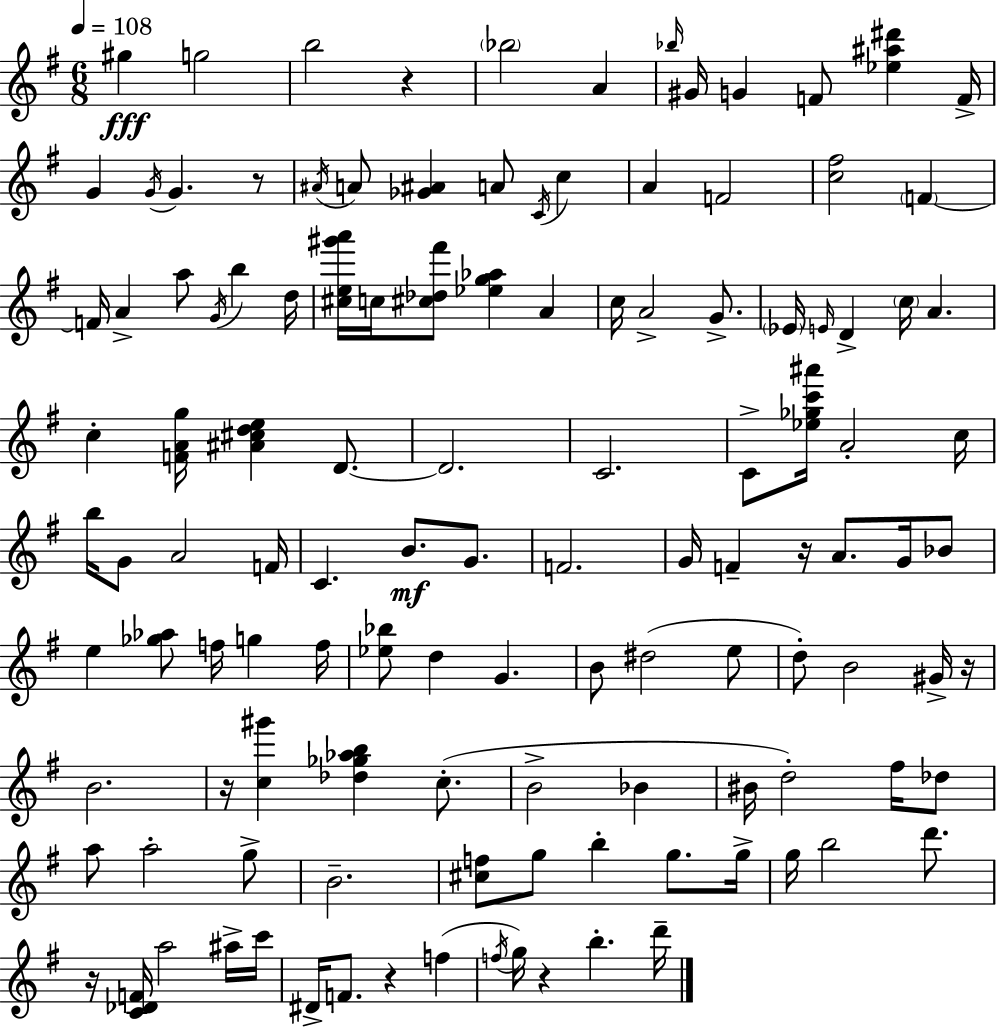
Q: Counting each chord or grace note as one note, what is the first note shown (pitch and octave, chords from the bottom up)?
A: G#5